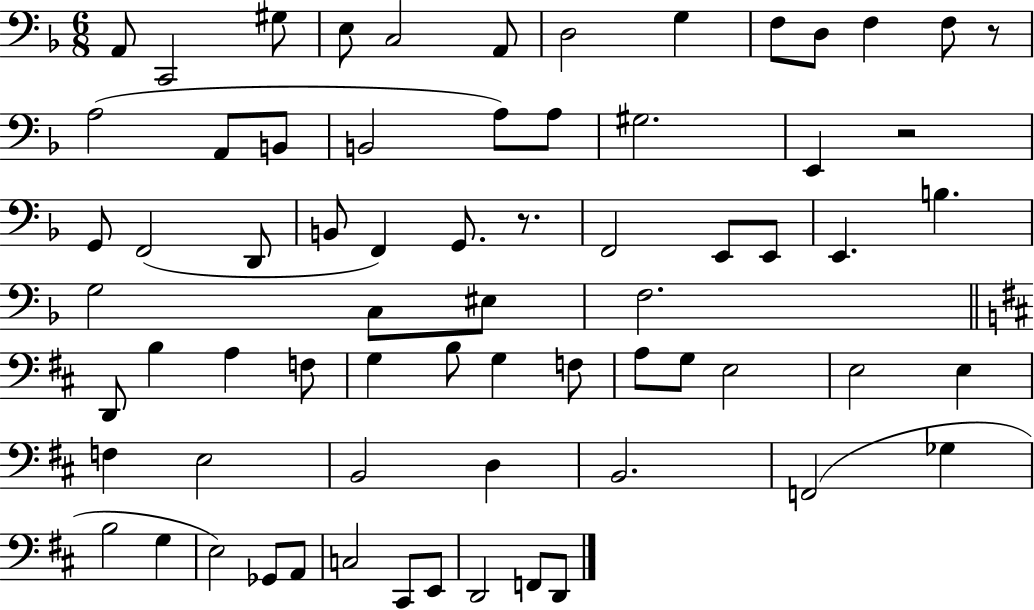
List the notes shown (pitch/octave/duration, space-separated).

A2/e C2/h G#3/e E3/e C3/h A2/e D3/h G3/q F3/e D3/e F3/q F3/e R/e A3/h A2/e B2/e B2/h A3/e A3/e G#3/h. E2/q R/h G2/e F2/h D2/e B2/e F2/q G2/e. R/e. F2/h E2/e E2/e E2/q. B3/q. G3/h C3/e E#3/e F3/h. D2/e B3/q A3/q F3/e G3/q B3/e G3/q F3/e A3/e G3/e E3/h E3/h E3/q F3/q E3/h B2/h D3/q B2/h. F2/h Gb3/q B3/h G3/q E3/h Gb2/e A2/e C3/h C#2/e E2/e D2/h F2/e D2/e